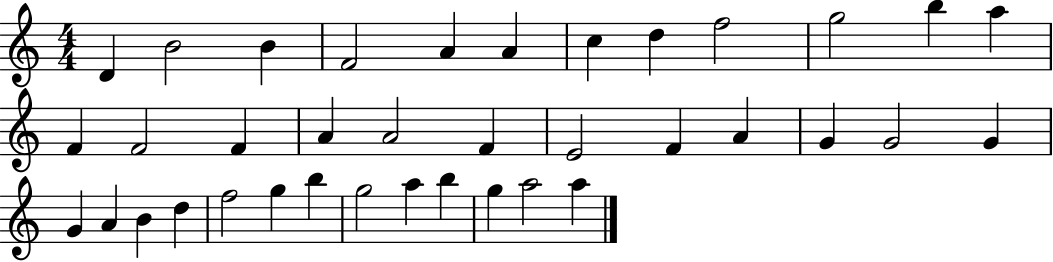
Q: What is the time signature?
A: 4/4